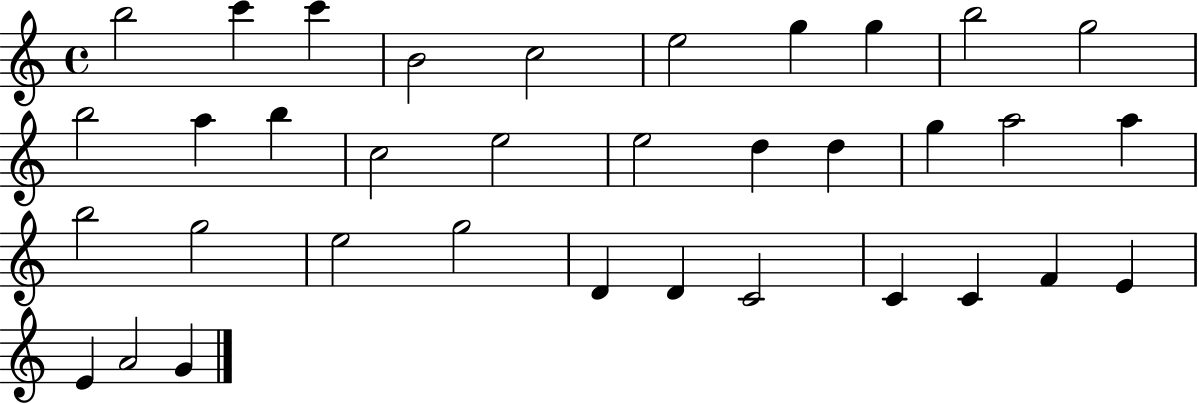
X:1
T:
M:C
L:1/8
K:C
b4 c'2 c'2 | B4 c4 | e4 g2 g2 | b4 g4 |
b4 a2 b2 | c4 e4 | e4 d2 d2 | g2 a4 a2 |
b4 g4 | e4 g4 | D2 D2 C4 | C2 C2 F2 E2 |
E2 A4 G2 |]